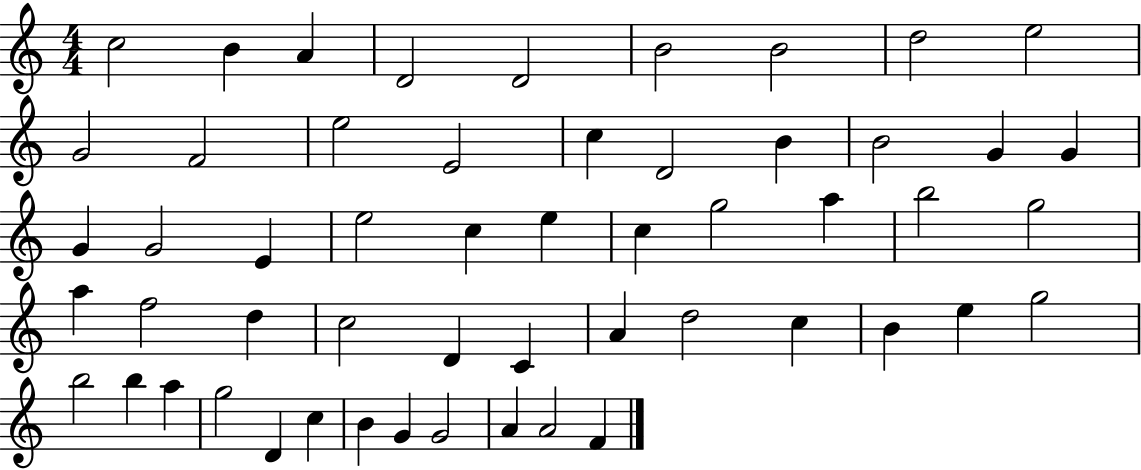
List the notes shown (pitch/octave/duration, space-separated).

C5/h B4/q A4/q D4/h D4/h B4/h B4/h D5/h E5/h G4/h F4/h E5/h E4/h C5/q D4/h B4/q B4/h G4/q G4/q G4/q G4/h E4/q E5/h C5/q E5/q C5/q G5/h A5/q B5/h G5/h A5/q F5/h D5/q C5/h D4/q C4/q A4/q D5/h C5/q B4/q E5/q G5/h B5/h B5/q A5/q G5/h D4/q C5/q B4/q G4/q G4/h A4/q A4/h F4/q